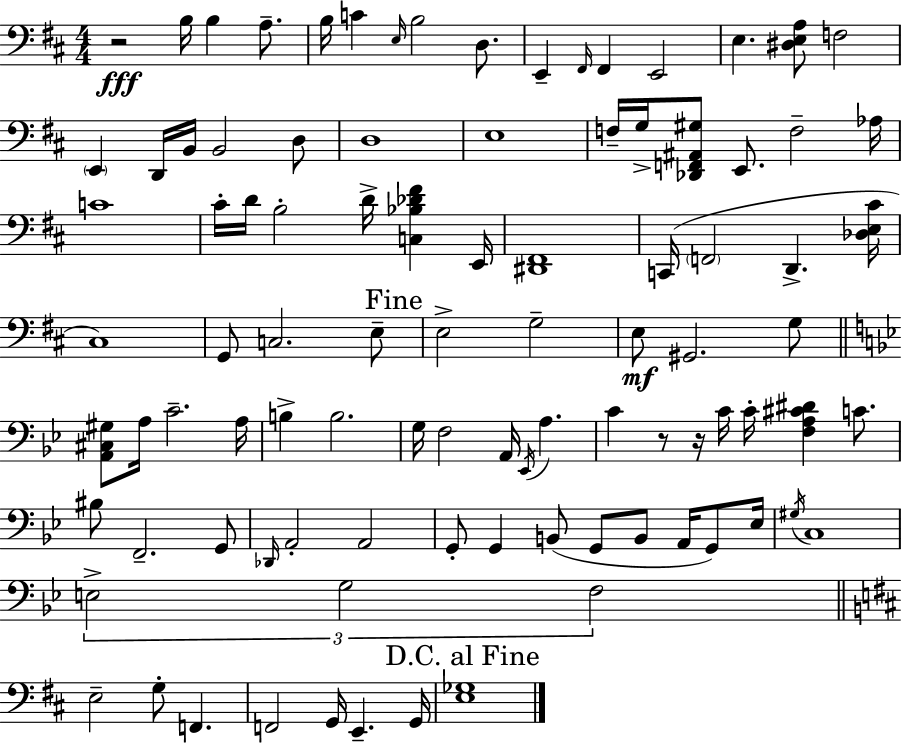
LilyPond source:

{
  \clef bass
  \numericTimeSignature
  \time 4/4
  \key d \major
  r2\fff b16 b4 a8.-- | b16 c'4 \grace { e16 } b2 d8. | e,4-- \grace { fis,16 } fis,4 e,2 | e4. <dis e a>8 f2 | \break \parenthesize e,4 d,16 b,16 b,2 d8 | d1 | e1 | f16-- g16-> <des, f, ais, gis>8 e,8. f2-- aes16 | \break c'1 | cis'16-. d'16 b2-. d'16-> <c bes des' fis'>4 e,16 | <dis, fis,>1 | c,16( \parenthesize f,2 d,4.-> <des e cis'>16 | \break cis1) | g,8 c2. e8-- | \once \override Score.RehearsalMark.break-visibility = #begin-of-line-invisible \once \override Score.RehearsalMark.self-alignment-X = #RIGHT \mark "Fine" e2-> g2-- | e8\mf gis,2. g8 | \break \bar "||" \break \key bes \major <a, cis gis>8 a16 c'2.-- a16 | b4-> b2. | g16 f2 a,16 \acciaccatura { ees,16 } a4. | c'4 r8 r16 c'16 c'16-. <f a cis' dis'>4 c'8. | \break bis8 f,2.-- g,8 | \grace { des,16 } a,2-. a,2 | g,8-. g,4 b,8( g,8 b,8 a,16 g,8) ees16 | \acciaccatura { gis16 } c1 | \break \tuplet 3/2 { e2-> g2 f2 } | \bar "||" \break \key d \major e2-- g8-. f,4. | f,2 g,16 e,4.-- g,16 | <e ges>1 | \once \override Score.RehearsalMark.break-visibility = #begin-of-line-invisible \once \override Score.RehearsalMark.self-alignment-X = #RIGHT \mark "D.C. al Fine" \bar "|."
}